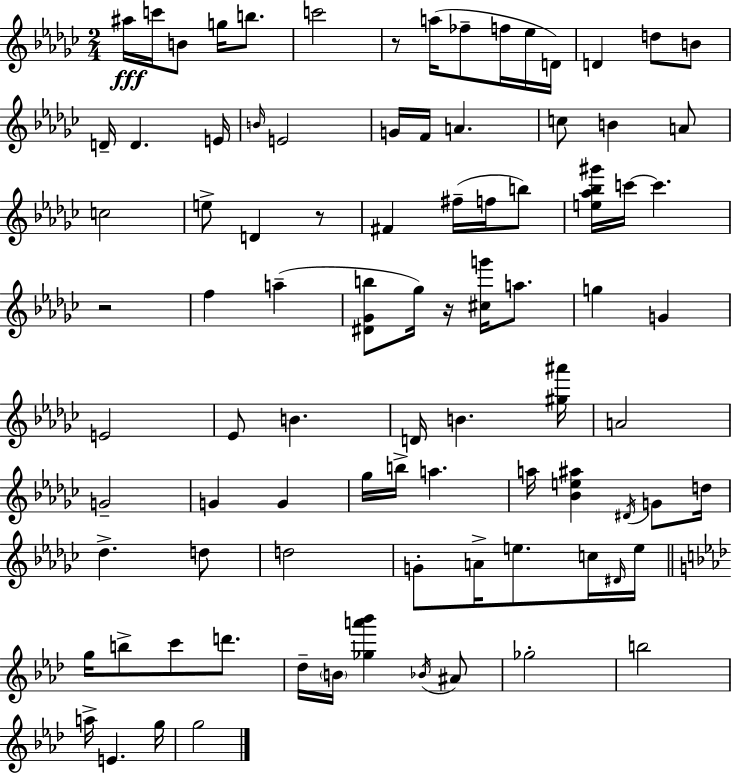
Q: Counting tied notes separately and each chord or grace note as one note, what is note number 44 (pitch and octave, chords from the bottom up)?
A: E4